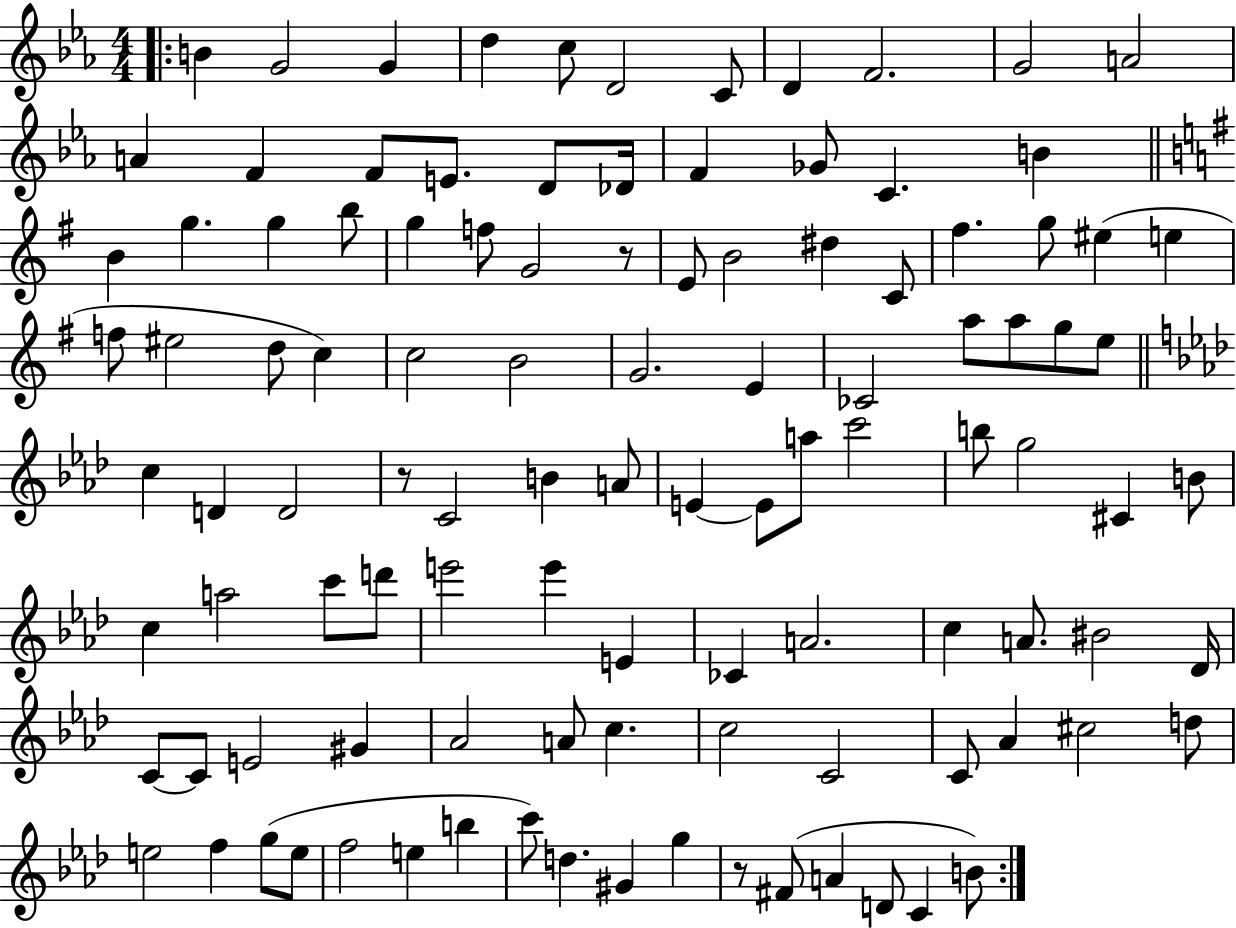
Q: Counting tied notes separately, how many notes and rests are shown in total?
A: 108